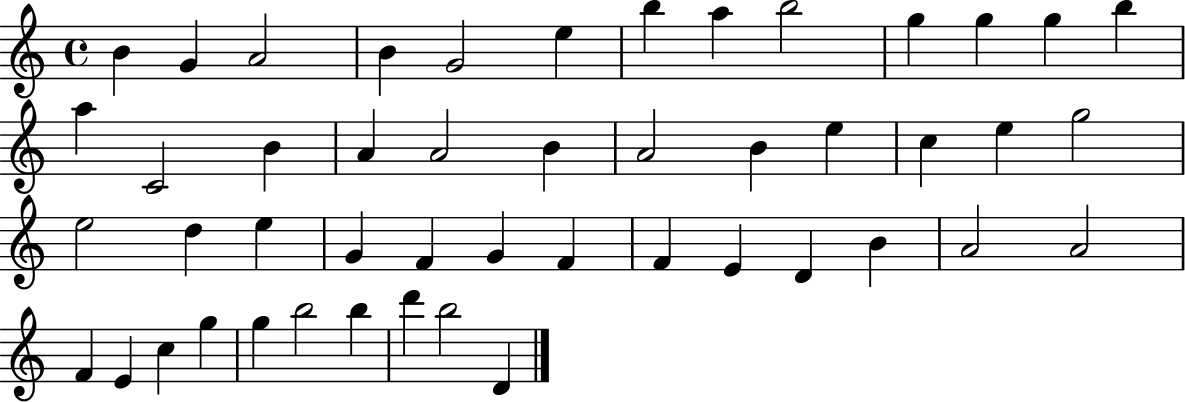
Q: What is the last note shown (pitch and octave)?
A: D4